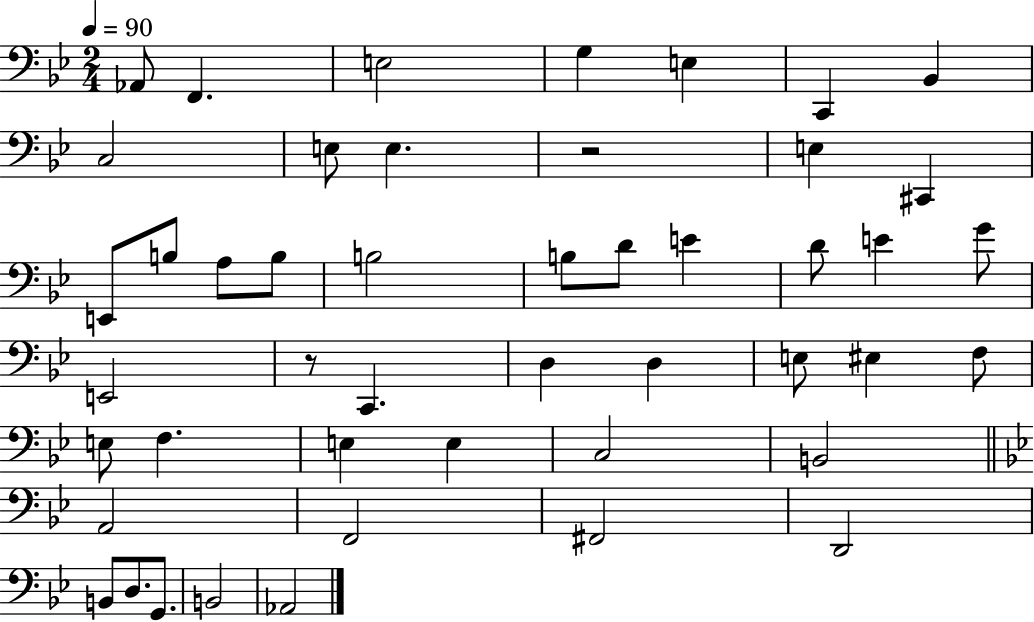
Ab2/e F2/q. E3/h G3/q E3/q C2/q Bb2/q C3/h E3/e E3/q. R/h E3/q C#2/q E2/e B3/e A3/e B3/e B3/h B3/e D4/e E4/q D4/e E4/q G4/e E2/h R/e C2/q. D3/q D3/q E3/e E#3/q F3/e E3/e F3/q. E3/q E3/q C3/h B2/h A2/h F2/h F#2/h D2/h B2/e D3/e. G2/e. B2/h Ab2/h